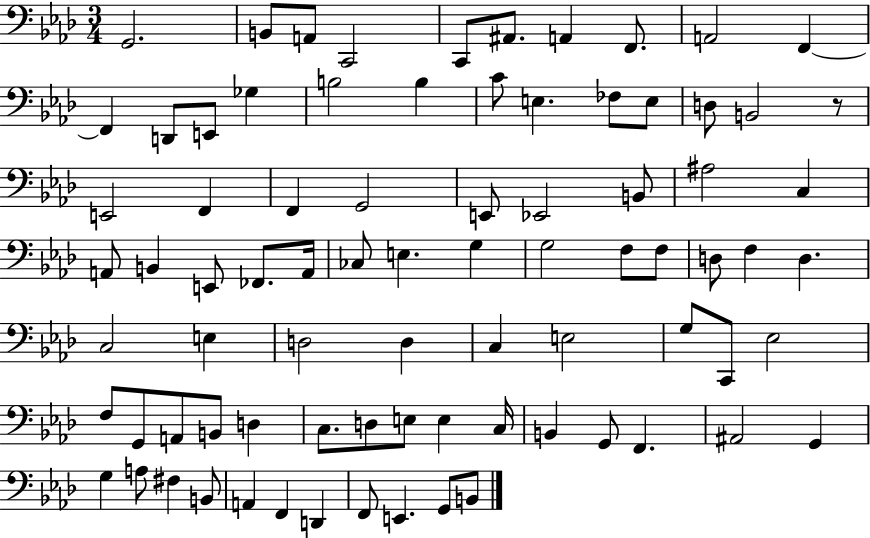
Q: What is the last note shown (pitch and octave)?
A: B2